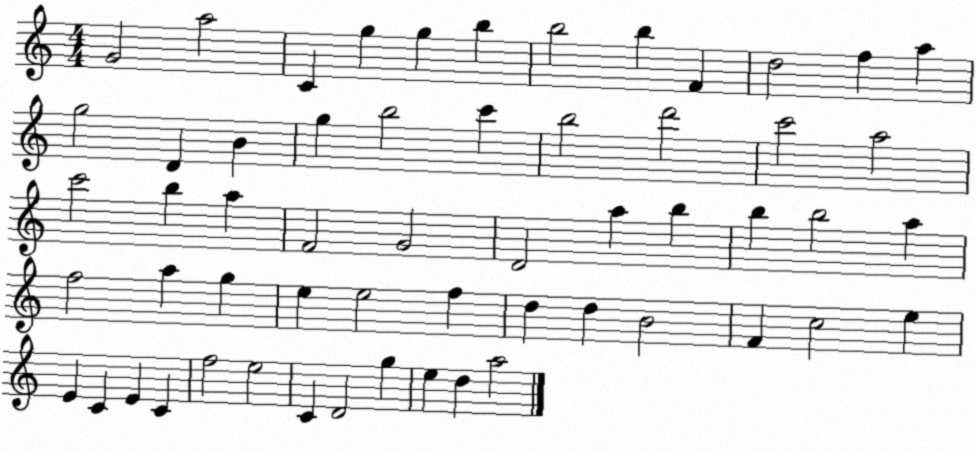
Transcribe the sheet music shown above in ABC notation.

X:1
T:
M:4/4
L:1/8
K:C
G4 a4 | C2 g2 g2 b2 | b4 b2 F2 | d4 f2 a2 |
g4 D2 B2 | g2 b4 c'2 | b4 d'4 | c'4 a4 |
c'4 b2 a2 | F4 G4 | D4 a2 b2 | b2 b4 a2 |
f4 a2 g2 | e2 e4 f2 | d2 d2 B4 | F2 c4 e2 |
E2 C2 E2 C2 | f4 e4 | C2 D4 g2 | e2 d2 a4 |]